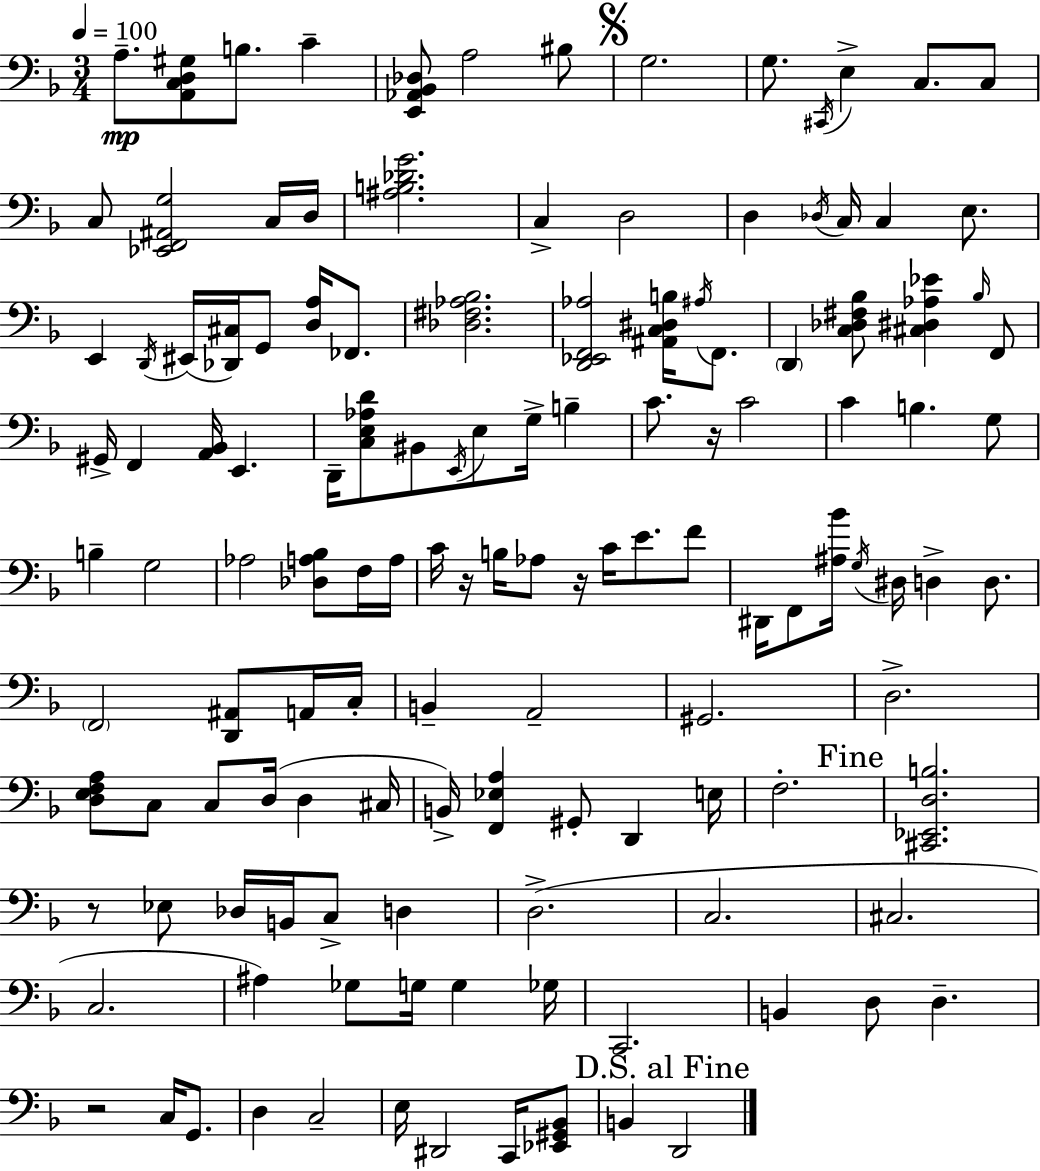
A3/e. [A2,C3,D3,G#3]/e B3/e. C4/q [E2,Ab2,Bb2,Db3]/e A3/h B#3/e G3/h. G3/e. {C#2/s} E3/q C3/e. C3/e C3/e [Eb2,F2,A#2,G3]/h C3/s D3/s [A#3,B3,Db4,G4]/h. C3/q D3/h D3/q {Db3/s} C3/s C3/q E3/e. E2/q {D2/s} E#2/s [Db2,C#3]/s G2/e [D3,A3]/s Fb2/e. [Db3,F#3,Ab3,Bb3]/h. [D2,Eb2,F2,Ab3]/h [A#2,C3,D#3,B3]/s {A#3/s} F2/e. D2/q [C3,Db3,F#3,Bb3]/e [C#3,D#3,Ab3,Eb4]/q {Bb3/s} F2/e G#2/s F2/q [A2,Bb2]/s E2/q. D2/s [C3,E3,Ab3,D4]/e B#2/e {E2/s} E3/e G3/s B3/q C4/e. R/s C4/h C4/q B3/q. G3/e B3/q G3/h Ab3/h [Db3,A3,Bb3]/e F3/s A3/s C4/s R/s B3/s Ab3/e R/s C4/s E4/e. F4/e D#2/s F2/e [A#3,Bb4]/s {G3/s} D#3/s D3/q D3/e. F2/h [D2,A#2]/e A2/s C3/s B2/q A2/h G#2/h. D3/h. [D3,E3,F3,A3]/e C3/e C3/e D3/s D3/q C#3/s B2/s [F2,Eb3,A3]/q G#2/e D2/q E3/s F3/h. [C#2,Eb2,D3,B3]/h. R/e Eb3/e Db3/s B2/s C3/e D3/q D3/h. C3/h. C#3/h. C3/h. A#3/q Gb3/e G3/s G3/q Gb3/s C2/h. B2/q D3/e D3/q. R/h C3/s G2/e. D3/q C3/h E3/s D#2/h C2/s [Eb2,G#2,Bb2]/e B2/q D2/h